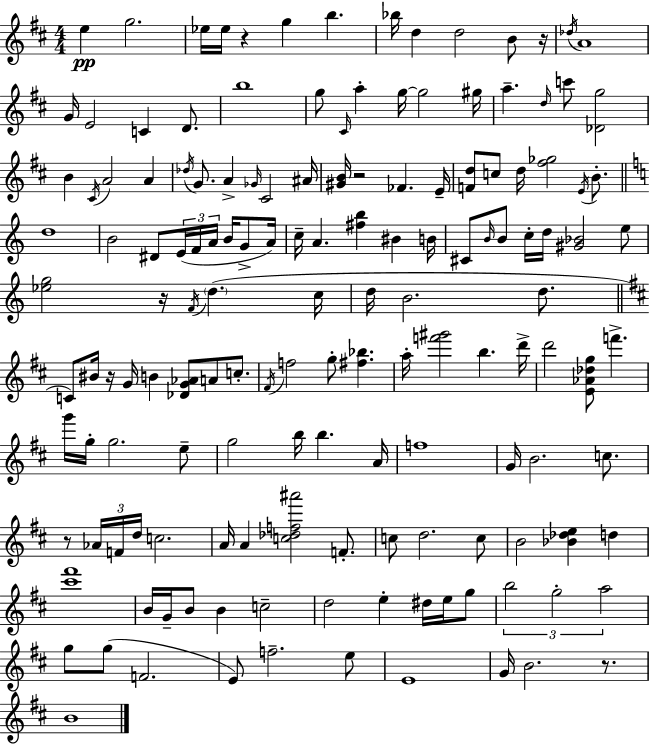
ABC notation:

X:1
T:
M:4/4
L:1/8
K:D
!pp!e2 g6 | _e/2 _e/2 z2 g2 b3 | _b/2 d2 d4 =B z/2 | {/_d/2} A8 |
G/2 E4 =C2 D3/2 | b8 | g {C/2} .a2 g/2- g4 ^g/2 | !tenuto!a3 {d/2} =c' [_Dg]4 |
B2 {/C/2} A4 A2 | {/_d/2} G3/2 !accent!A2 {_G/2} C4 ^A/2 | [^GB]/2 z4 _F3 !tenuto!E/2 | [=Fd] =c d/2 [^f_g]4 {/E/2} .B3/2 ||
K:C
d8 | B4 ^D (3(E/2 F/2 A/2 B/2 !accent!G A/2) | !tenuto!c/2 A3 [^fb]2 ^B2 =B/2 | ^C {B/2} B .=c/2 d/2 [^G_B]4 e |
[_eg]4 z/2 {/F/2} (d3 c/2 | d/2 B6 d3/2 ||
K:Bm
=C) ^B/2 z/2 G/2 =B2 [_DG_A] =A .=c3/2 | {/F/2} =f4 .g [^f_b]3 | .a/2 [=f'^g']4 b3 !accent!d'/2 | d'4 [E_A_dg] !accent!=f'3 |
g'/2 .g/2 g6 !tenuto!e | g4 b/2 b3 A/2 | =f8 | G/2 B6 =c3/2 |
z (3_A/2 =F/2 d/2 =c6 | A/2 A2 [=c_d=f^a']4 .=F3/2 | =c d6 =c | B4 [_B_de]2 =d2 |
[c'f']8 | B/2 !tenuto!G/2 B B2 !tenuto!=c4 | d4 .e2 ^d/2 e/2 g | (3b4 .g4 a4 |
g (g =F6 | E) !tenuto!=f6 e | E8 | G/2 B6 z3/2 |
B8 |]